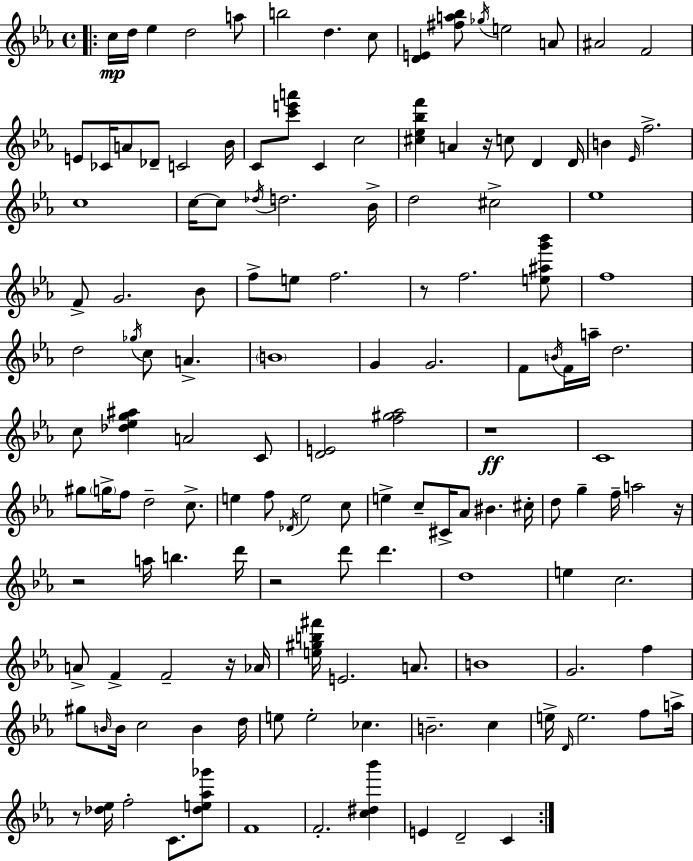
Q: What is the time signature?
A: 4/4